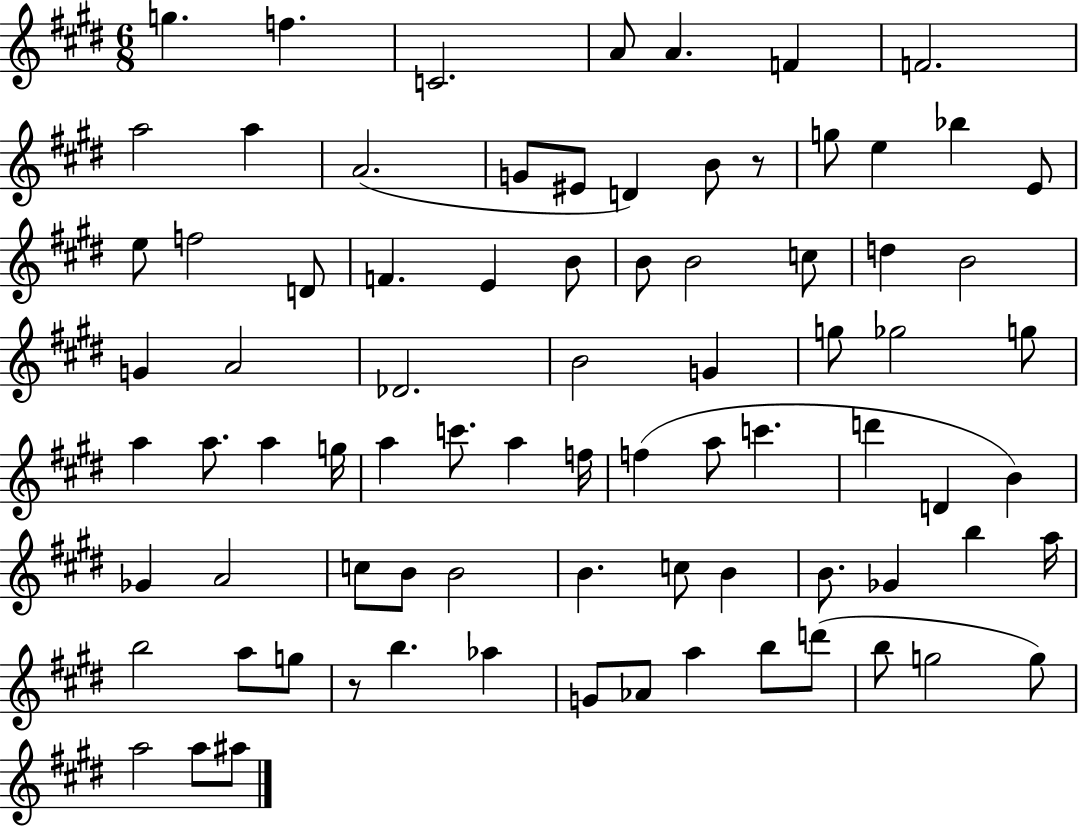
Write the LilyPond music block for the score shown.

{
  \clef treble
  \numericTimeSignature
  \time 6/8
  \key e \major
  g''4. f''4. | c'2. | a'8 a'4. f'4 | f'2. | \break a''2 a''4 | a'2.( | g'8 eis'8 d'4) b'8 r8 | g''8 e''4 bes''4 e'8 | \break e''8 f''2 d'8 | f'4. e'4 b'8 | b'8 b'2 c''8 | d''4 b'2 | \break g'4 a'2 | des'2. | b'2 g'4 | g''8 ges''2 g''8 | \break a''4 a''8. a''4 g''16 | a''4 c'''8. a''4 f''16 | f''4( a''8 c'''4. | d'''4 d'4 b'4) | \break ges'4 a'2 | c''8 b'8 b'2 | b'4. c''8 b'4 | b'8. ges'4 b''4 a''16 | \break b''2 a''8 g''8 | r8 b''4. aes''4 | g'8 aes'8 a''4 b''8 d'''8( | b''8 g''2 g''8) | \break a''2 a''8 ais''8 | \bar "|."
}